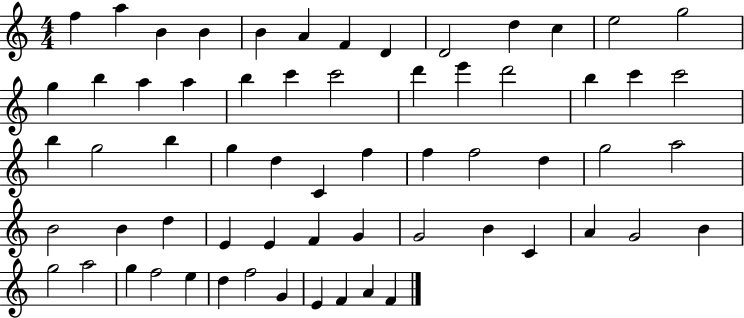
{
  \clef treble
  \numericTimeSignature
  \time 4/4
  \key c \major
  f''4 a''4 b'4 b'4 | b'4 a'4 f'4 d'4 | d'2 d''4 c''4 | e''2 g''2 | \break g''4 b''4 a''4 a''4 | b''4 c'''4 c'''2 | d'''4 e'''4 d'''2 | b''4 c'''4 c'''2 | \break b''4 g''2 b''4 | g''4 d''4 c'4 f''4 | f''4 f''2 d''4 | g''2 a''2 | \break b'2 b'4 d''4 | e'4 e'4 f'4 g'4 | g'2 b'4 c'4 | a'4 g'2 b'4 | \break g''2 a''2 | g''4 f''2 e''4 | d''4 f''2 g'4 | e'4 f'4 a'4 f'4 | \break \bar "|."
}